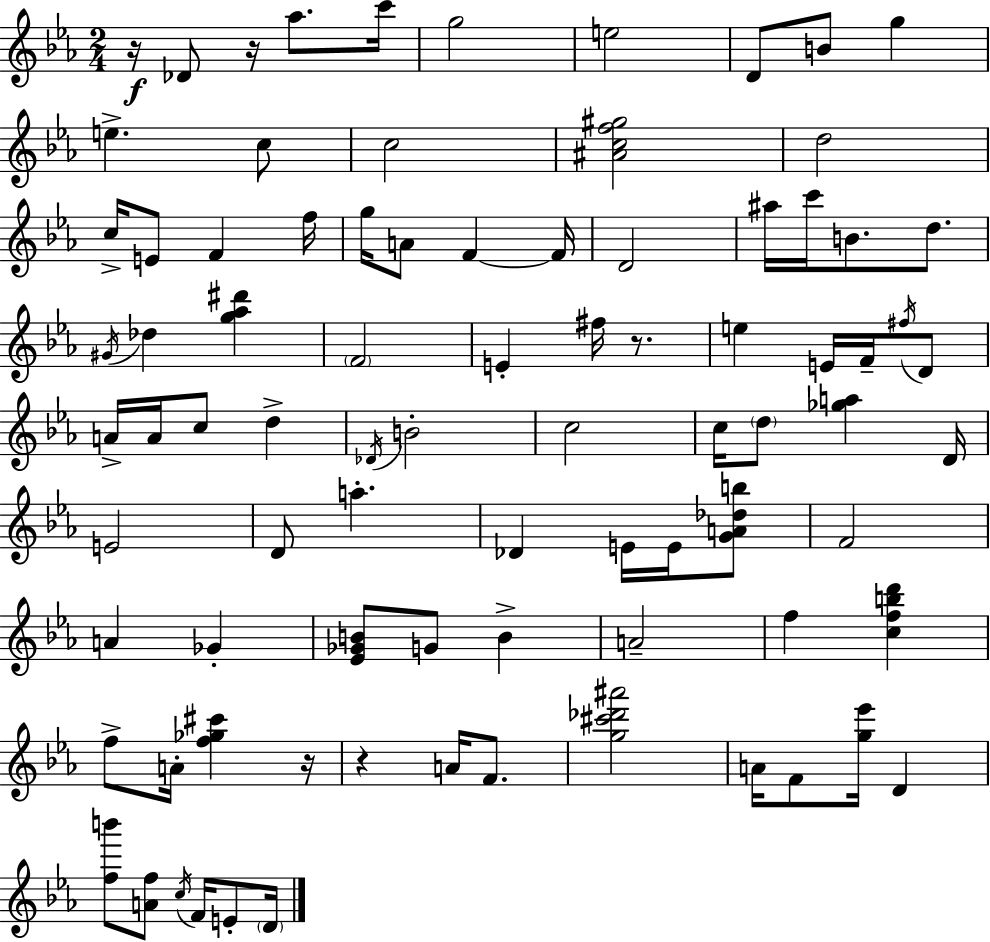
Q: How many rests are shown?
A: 5